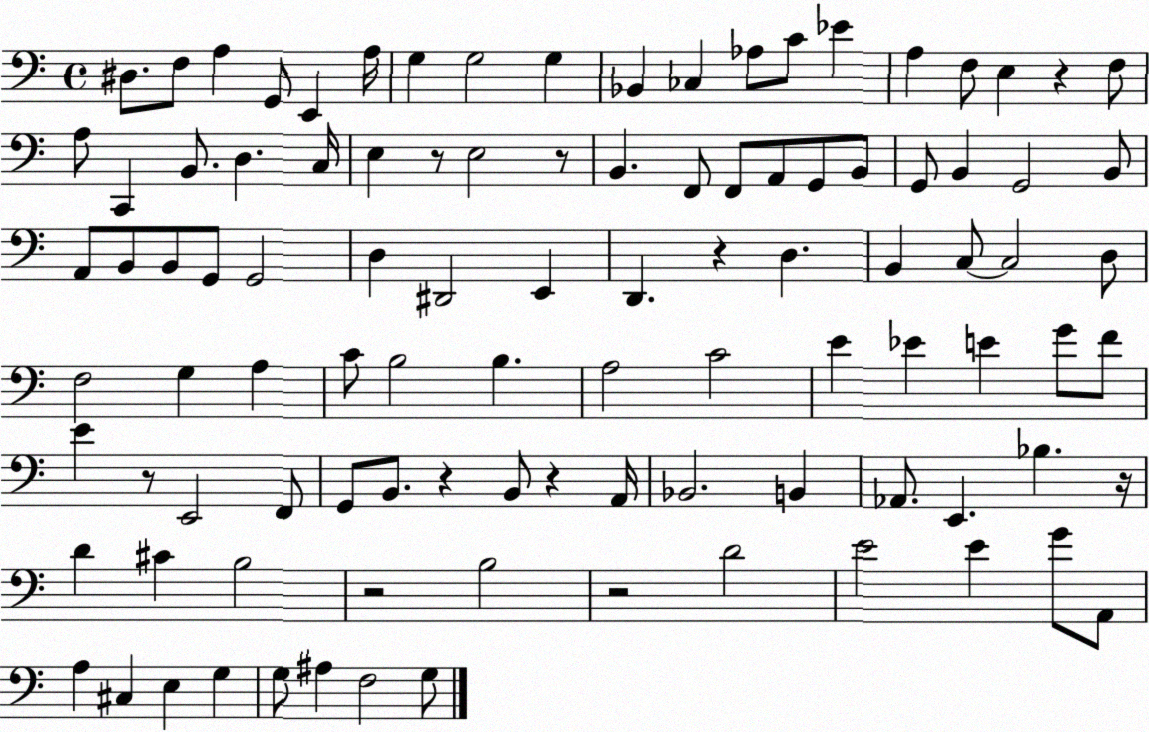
X:1
T:
M:C
L:1/8
K:C clef=bass
^D,3/2 F, A,2 G,, E,,2 A,/2 | G,2 G,4 G,2 | _B,,2 _C,2 _A, =C _E2 | A,2 F, E,2 z2 F, |
A, C,,2 B,,3/2 D,3 C,/2 | E,2 z E,4 z | B,,3 F,, F,, A,, G,, B,, | G,, B,,2 G,,4 B,, |
A,, B,, B,, G,, G,,4 | D,2 ^D,,4 E,,2 | D,,3 z2 D,3 | B,,2 C,- C,4 D, |
F,4 G,2 A,2 | C B,4 B,3 | A,4 C4 | E2 _E2 =E2 G F |
E2 z E,,4 F,, | G,, B,,3/2 z2 B,, z2 A,,/2 | _B,,6 =B,,2 | _A,,3/2 E,,3 _B,3 z/2 |
D2 ^C2 B,4 | z4 B,4 | z4 D4 | E4 E2 G A,, |
A,2 ^C,2 E,2 G,2 | G, ^A,2 F,4 G, |]